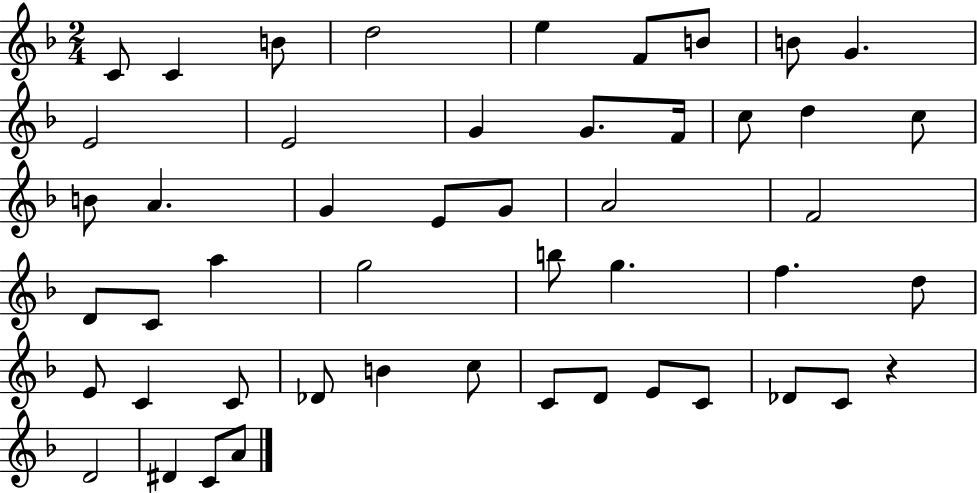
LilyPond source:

{
  \clef treble
  \numericTimeSignature
  \time 2/4
  \key f \major
  c'8 c'4 b'8 | d''2 | e''4 f'8 b'8 | b'8 g'4. | \break e'2 | e'2 | g'4 g'8. f'16 | c''8 d''4 c''8 | \break b'8 a'4. | g'4 e'8 g'8 | a'2 | f'2 | \break d'8 c'8 a''4 | g''2 | b''8 g''4. | f''4. d''8 | \break e'8 c'4 c'8 | des'8 b'4 c''8 | c'8 d'8 e'8 c'8 | des'8 c'8 r4 | \break d'2 | dis'4 c'8 a'8 | \bar "|."
}